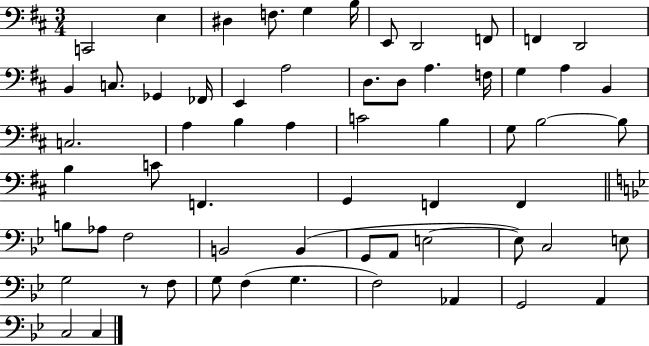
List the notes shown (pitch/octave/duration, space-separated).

C2/h E3/q D#3/q F3/e. G3/q B3/s E2/e D2/h F2/e F2/q D2/h B2/q C3/e. Gb2/q Fb2/s E2/q A3/h D3/e. D3/e A3/q. F3/s G3/q A3/q B2/q C3/h. A3/q B3/q A3/q C4/h B3/q G3/e B3/h B3/e B3/q C4/e F2/q. G2/q F2/q F2/q B3/e Ab3/e F3/h B2/h B2/q G2/e A2/e E3/h E3/e C3/h E3/e G3/h R/e F3/e G3/e F3/q G3/q. F3/h Ab2/q G2/h A2/q C3/h C3/q